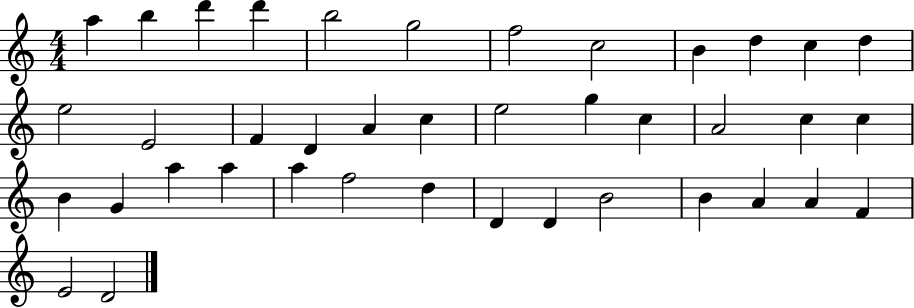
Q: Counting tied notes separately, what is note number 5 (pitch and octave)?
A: B5